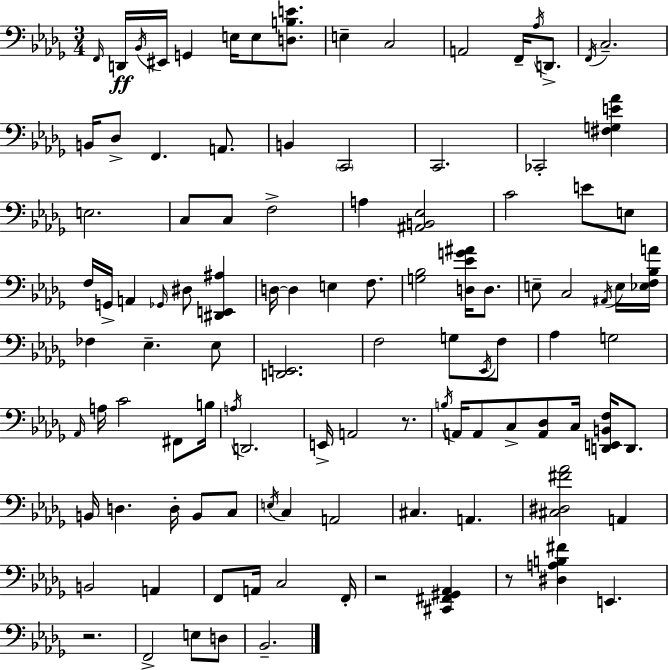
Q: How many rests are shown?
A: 4